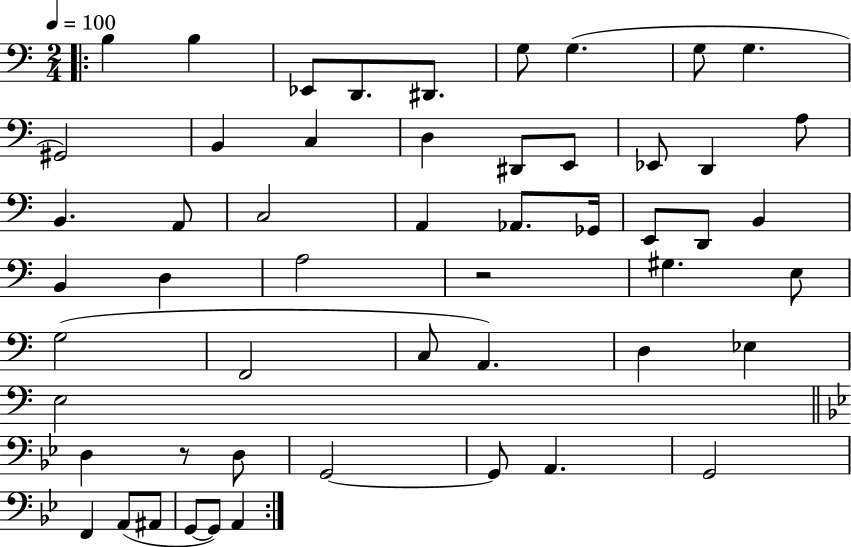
X:1
T:
M:2/4
L:1/8
Q:1/4=100
K:C clef=bass
|: B,2 B,2 | _E,, D,,3/2 ^D,,3/2 | G, (G,3 | G, G,3 |
^G,,4) | B,,2 C,2 | D,2 ^D,, E,, | _E,, D,,2 A, |
B,,3 A,, | C,4 | A,,2 _A,,3/2 _G,,/2 | E,, D,, B,,2 |
B,,2 D,2 | A,4 | z4 | ^G,3 E, |
(G,4 | F,,4 | C, A,,3) | D,2 _E,2 |
E,4 ||
K:Gm clef=bass
D,2 z D, | G,,4- | G,, A,,3 | G,,4 |
F,,2 (A,, ^A,, | G,,- G,,) A,,2 :|